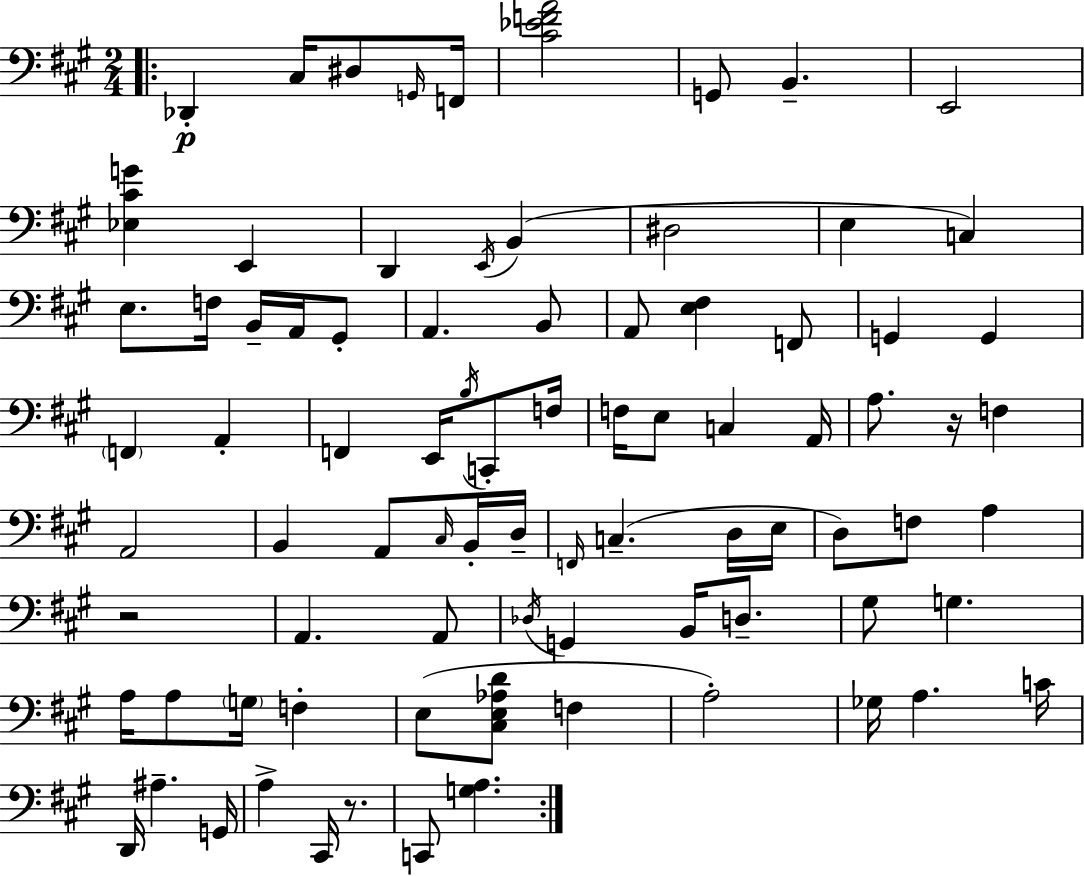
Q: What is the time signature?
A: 2/4